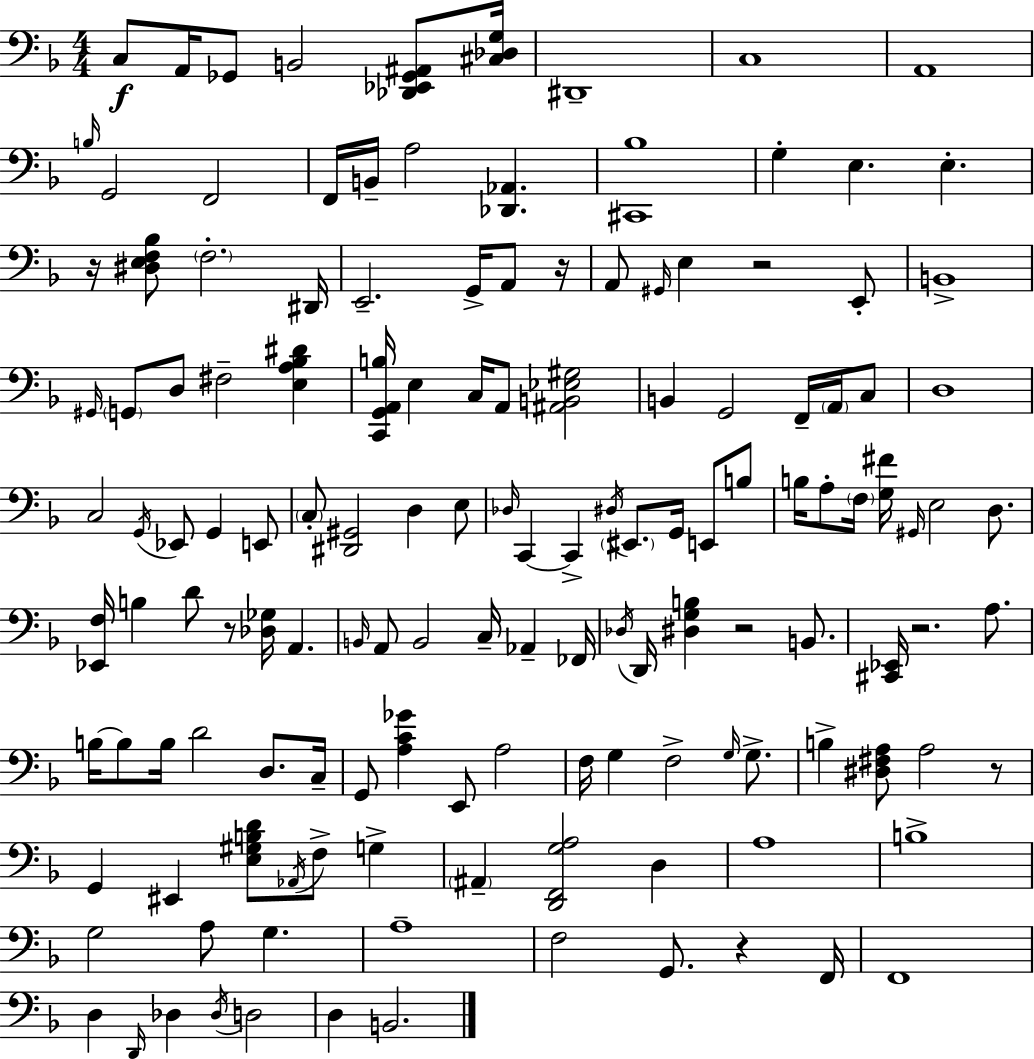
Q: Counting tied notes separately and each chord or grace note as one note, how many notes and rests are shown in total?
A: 140